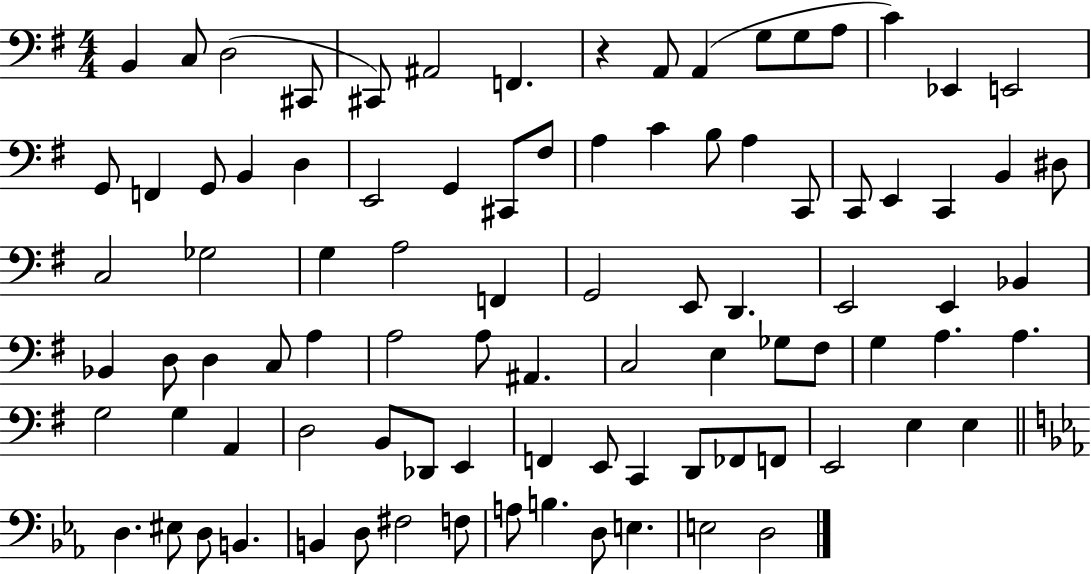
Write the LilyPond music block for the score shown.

{
  \clef bass
  \numericTimeSignature
  \time 4/4
  \key g \major
  b,4 c8 d2( cis,8 | cis,8) ais,2 f,4. | r4 a,8 a,4( g8 g8 a8 | c'4) ees,4 e,2 | \break g,8 f,4 g,8 b,4 d4 | e,2 g,4 cis,8 fis8 | a4 c'4 b8 a4 c,8 | c,8 e,4 c,4 b,4 dis8 | \break c2 ges2 | g4 a2 f,4 | g,2 e,8 d,4. | e,2 e,4 bes,4 | \break bes,4 d8 d4 c8 a4 | a2 a8 ais,4. | c2 e4 ges8 fis8 | g4 a4. a4. | \break g2 g4 a,4 | d2 b,8 des,8 e,4 | f,4 e,8 c,4 d,8 fes,8 f,8 | e,2 e4 e4 | \break \bar "||" \break \key ees \major d4. eis8 d8 b,4. | b,4 d8 fis2 f8 | a8 b4. d8 e4. | e2 d2 | \break \bar "|."
}